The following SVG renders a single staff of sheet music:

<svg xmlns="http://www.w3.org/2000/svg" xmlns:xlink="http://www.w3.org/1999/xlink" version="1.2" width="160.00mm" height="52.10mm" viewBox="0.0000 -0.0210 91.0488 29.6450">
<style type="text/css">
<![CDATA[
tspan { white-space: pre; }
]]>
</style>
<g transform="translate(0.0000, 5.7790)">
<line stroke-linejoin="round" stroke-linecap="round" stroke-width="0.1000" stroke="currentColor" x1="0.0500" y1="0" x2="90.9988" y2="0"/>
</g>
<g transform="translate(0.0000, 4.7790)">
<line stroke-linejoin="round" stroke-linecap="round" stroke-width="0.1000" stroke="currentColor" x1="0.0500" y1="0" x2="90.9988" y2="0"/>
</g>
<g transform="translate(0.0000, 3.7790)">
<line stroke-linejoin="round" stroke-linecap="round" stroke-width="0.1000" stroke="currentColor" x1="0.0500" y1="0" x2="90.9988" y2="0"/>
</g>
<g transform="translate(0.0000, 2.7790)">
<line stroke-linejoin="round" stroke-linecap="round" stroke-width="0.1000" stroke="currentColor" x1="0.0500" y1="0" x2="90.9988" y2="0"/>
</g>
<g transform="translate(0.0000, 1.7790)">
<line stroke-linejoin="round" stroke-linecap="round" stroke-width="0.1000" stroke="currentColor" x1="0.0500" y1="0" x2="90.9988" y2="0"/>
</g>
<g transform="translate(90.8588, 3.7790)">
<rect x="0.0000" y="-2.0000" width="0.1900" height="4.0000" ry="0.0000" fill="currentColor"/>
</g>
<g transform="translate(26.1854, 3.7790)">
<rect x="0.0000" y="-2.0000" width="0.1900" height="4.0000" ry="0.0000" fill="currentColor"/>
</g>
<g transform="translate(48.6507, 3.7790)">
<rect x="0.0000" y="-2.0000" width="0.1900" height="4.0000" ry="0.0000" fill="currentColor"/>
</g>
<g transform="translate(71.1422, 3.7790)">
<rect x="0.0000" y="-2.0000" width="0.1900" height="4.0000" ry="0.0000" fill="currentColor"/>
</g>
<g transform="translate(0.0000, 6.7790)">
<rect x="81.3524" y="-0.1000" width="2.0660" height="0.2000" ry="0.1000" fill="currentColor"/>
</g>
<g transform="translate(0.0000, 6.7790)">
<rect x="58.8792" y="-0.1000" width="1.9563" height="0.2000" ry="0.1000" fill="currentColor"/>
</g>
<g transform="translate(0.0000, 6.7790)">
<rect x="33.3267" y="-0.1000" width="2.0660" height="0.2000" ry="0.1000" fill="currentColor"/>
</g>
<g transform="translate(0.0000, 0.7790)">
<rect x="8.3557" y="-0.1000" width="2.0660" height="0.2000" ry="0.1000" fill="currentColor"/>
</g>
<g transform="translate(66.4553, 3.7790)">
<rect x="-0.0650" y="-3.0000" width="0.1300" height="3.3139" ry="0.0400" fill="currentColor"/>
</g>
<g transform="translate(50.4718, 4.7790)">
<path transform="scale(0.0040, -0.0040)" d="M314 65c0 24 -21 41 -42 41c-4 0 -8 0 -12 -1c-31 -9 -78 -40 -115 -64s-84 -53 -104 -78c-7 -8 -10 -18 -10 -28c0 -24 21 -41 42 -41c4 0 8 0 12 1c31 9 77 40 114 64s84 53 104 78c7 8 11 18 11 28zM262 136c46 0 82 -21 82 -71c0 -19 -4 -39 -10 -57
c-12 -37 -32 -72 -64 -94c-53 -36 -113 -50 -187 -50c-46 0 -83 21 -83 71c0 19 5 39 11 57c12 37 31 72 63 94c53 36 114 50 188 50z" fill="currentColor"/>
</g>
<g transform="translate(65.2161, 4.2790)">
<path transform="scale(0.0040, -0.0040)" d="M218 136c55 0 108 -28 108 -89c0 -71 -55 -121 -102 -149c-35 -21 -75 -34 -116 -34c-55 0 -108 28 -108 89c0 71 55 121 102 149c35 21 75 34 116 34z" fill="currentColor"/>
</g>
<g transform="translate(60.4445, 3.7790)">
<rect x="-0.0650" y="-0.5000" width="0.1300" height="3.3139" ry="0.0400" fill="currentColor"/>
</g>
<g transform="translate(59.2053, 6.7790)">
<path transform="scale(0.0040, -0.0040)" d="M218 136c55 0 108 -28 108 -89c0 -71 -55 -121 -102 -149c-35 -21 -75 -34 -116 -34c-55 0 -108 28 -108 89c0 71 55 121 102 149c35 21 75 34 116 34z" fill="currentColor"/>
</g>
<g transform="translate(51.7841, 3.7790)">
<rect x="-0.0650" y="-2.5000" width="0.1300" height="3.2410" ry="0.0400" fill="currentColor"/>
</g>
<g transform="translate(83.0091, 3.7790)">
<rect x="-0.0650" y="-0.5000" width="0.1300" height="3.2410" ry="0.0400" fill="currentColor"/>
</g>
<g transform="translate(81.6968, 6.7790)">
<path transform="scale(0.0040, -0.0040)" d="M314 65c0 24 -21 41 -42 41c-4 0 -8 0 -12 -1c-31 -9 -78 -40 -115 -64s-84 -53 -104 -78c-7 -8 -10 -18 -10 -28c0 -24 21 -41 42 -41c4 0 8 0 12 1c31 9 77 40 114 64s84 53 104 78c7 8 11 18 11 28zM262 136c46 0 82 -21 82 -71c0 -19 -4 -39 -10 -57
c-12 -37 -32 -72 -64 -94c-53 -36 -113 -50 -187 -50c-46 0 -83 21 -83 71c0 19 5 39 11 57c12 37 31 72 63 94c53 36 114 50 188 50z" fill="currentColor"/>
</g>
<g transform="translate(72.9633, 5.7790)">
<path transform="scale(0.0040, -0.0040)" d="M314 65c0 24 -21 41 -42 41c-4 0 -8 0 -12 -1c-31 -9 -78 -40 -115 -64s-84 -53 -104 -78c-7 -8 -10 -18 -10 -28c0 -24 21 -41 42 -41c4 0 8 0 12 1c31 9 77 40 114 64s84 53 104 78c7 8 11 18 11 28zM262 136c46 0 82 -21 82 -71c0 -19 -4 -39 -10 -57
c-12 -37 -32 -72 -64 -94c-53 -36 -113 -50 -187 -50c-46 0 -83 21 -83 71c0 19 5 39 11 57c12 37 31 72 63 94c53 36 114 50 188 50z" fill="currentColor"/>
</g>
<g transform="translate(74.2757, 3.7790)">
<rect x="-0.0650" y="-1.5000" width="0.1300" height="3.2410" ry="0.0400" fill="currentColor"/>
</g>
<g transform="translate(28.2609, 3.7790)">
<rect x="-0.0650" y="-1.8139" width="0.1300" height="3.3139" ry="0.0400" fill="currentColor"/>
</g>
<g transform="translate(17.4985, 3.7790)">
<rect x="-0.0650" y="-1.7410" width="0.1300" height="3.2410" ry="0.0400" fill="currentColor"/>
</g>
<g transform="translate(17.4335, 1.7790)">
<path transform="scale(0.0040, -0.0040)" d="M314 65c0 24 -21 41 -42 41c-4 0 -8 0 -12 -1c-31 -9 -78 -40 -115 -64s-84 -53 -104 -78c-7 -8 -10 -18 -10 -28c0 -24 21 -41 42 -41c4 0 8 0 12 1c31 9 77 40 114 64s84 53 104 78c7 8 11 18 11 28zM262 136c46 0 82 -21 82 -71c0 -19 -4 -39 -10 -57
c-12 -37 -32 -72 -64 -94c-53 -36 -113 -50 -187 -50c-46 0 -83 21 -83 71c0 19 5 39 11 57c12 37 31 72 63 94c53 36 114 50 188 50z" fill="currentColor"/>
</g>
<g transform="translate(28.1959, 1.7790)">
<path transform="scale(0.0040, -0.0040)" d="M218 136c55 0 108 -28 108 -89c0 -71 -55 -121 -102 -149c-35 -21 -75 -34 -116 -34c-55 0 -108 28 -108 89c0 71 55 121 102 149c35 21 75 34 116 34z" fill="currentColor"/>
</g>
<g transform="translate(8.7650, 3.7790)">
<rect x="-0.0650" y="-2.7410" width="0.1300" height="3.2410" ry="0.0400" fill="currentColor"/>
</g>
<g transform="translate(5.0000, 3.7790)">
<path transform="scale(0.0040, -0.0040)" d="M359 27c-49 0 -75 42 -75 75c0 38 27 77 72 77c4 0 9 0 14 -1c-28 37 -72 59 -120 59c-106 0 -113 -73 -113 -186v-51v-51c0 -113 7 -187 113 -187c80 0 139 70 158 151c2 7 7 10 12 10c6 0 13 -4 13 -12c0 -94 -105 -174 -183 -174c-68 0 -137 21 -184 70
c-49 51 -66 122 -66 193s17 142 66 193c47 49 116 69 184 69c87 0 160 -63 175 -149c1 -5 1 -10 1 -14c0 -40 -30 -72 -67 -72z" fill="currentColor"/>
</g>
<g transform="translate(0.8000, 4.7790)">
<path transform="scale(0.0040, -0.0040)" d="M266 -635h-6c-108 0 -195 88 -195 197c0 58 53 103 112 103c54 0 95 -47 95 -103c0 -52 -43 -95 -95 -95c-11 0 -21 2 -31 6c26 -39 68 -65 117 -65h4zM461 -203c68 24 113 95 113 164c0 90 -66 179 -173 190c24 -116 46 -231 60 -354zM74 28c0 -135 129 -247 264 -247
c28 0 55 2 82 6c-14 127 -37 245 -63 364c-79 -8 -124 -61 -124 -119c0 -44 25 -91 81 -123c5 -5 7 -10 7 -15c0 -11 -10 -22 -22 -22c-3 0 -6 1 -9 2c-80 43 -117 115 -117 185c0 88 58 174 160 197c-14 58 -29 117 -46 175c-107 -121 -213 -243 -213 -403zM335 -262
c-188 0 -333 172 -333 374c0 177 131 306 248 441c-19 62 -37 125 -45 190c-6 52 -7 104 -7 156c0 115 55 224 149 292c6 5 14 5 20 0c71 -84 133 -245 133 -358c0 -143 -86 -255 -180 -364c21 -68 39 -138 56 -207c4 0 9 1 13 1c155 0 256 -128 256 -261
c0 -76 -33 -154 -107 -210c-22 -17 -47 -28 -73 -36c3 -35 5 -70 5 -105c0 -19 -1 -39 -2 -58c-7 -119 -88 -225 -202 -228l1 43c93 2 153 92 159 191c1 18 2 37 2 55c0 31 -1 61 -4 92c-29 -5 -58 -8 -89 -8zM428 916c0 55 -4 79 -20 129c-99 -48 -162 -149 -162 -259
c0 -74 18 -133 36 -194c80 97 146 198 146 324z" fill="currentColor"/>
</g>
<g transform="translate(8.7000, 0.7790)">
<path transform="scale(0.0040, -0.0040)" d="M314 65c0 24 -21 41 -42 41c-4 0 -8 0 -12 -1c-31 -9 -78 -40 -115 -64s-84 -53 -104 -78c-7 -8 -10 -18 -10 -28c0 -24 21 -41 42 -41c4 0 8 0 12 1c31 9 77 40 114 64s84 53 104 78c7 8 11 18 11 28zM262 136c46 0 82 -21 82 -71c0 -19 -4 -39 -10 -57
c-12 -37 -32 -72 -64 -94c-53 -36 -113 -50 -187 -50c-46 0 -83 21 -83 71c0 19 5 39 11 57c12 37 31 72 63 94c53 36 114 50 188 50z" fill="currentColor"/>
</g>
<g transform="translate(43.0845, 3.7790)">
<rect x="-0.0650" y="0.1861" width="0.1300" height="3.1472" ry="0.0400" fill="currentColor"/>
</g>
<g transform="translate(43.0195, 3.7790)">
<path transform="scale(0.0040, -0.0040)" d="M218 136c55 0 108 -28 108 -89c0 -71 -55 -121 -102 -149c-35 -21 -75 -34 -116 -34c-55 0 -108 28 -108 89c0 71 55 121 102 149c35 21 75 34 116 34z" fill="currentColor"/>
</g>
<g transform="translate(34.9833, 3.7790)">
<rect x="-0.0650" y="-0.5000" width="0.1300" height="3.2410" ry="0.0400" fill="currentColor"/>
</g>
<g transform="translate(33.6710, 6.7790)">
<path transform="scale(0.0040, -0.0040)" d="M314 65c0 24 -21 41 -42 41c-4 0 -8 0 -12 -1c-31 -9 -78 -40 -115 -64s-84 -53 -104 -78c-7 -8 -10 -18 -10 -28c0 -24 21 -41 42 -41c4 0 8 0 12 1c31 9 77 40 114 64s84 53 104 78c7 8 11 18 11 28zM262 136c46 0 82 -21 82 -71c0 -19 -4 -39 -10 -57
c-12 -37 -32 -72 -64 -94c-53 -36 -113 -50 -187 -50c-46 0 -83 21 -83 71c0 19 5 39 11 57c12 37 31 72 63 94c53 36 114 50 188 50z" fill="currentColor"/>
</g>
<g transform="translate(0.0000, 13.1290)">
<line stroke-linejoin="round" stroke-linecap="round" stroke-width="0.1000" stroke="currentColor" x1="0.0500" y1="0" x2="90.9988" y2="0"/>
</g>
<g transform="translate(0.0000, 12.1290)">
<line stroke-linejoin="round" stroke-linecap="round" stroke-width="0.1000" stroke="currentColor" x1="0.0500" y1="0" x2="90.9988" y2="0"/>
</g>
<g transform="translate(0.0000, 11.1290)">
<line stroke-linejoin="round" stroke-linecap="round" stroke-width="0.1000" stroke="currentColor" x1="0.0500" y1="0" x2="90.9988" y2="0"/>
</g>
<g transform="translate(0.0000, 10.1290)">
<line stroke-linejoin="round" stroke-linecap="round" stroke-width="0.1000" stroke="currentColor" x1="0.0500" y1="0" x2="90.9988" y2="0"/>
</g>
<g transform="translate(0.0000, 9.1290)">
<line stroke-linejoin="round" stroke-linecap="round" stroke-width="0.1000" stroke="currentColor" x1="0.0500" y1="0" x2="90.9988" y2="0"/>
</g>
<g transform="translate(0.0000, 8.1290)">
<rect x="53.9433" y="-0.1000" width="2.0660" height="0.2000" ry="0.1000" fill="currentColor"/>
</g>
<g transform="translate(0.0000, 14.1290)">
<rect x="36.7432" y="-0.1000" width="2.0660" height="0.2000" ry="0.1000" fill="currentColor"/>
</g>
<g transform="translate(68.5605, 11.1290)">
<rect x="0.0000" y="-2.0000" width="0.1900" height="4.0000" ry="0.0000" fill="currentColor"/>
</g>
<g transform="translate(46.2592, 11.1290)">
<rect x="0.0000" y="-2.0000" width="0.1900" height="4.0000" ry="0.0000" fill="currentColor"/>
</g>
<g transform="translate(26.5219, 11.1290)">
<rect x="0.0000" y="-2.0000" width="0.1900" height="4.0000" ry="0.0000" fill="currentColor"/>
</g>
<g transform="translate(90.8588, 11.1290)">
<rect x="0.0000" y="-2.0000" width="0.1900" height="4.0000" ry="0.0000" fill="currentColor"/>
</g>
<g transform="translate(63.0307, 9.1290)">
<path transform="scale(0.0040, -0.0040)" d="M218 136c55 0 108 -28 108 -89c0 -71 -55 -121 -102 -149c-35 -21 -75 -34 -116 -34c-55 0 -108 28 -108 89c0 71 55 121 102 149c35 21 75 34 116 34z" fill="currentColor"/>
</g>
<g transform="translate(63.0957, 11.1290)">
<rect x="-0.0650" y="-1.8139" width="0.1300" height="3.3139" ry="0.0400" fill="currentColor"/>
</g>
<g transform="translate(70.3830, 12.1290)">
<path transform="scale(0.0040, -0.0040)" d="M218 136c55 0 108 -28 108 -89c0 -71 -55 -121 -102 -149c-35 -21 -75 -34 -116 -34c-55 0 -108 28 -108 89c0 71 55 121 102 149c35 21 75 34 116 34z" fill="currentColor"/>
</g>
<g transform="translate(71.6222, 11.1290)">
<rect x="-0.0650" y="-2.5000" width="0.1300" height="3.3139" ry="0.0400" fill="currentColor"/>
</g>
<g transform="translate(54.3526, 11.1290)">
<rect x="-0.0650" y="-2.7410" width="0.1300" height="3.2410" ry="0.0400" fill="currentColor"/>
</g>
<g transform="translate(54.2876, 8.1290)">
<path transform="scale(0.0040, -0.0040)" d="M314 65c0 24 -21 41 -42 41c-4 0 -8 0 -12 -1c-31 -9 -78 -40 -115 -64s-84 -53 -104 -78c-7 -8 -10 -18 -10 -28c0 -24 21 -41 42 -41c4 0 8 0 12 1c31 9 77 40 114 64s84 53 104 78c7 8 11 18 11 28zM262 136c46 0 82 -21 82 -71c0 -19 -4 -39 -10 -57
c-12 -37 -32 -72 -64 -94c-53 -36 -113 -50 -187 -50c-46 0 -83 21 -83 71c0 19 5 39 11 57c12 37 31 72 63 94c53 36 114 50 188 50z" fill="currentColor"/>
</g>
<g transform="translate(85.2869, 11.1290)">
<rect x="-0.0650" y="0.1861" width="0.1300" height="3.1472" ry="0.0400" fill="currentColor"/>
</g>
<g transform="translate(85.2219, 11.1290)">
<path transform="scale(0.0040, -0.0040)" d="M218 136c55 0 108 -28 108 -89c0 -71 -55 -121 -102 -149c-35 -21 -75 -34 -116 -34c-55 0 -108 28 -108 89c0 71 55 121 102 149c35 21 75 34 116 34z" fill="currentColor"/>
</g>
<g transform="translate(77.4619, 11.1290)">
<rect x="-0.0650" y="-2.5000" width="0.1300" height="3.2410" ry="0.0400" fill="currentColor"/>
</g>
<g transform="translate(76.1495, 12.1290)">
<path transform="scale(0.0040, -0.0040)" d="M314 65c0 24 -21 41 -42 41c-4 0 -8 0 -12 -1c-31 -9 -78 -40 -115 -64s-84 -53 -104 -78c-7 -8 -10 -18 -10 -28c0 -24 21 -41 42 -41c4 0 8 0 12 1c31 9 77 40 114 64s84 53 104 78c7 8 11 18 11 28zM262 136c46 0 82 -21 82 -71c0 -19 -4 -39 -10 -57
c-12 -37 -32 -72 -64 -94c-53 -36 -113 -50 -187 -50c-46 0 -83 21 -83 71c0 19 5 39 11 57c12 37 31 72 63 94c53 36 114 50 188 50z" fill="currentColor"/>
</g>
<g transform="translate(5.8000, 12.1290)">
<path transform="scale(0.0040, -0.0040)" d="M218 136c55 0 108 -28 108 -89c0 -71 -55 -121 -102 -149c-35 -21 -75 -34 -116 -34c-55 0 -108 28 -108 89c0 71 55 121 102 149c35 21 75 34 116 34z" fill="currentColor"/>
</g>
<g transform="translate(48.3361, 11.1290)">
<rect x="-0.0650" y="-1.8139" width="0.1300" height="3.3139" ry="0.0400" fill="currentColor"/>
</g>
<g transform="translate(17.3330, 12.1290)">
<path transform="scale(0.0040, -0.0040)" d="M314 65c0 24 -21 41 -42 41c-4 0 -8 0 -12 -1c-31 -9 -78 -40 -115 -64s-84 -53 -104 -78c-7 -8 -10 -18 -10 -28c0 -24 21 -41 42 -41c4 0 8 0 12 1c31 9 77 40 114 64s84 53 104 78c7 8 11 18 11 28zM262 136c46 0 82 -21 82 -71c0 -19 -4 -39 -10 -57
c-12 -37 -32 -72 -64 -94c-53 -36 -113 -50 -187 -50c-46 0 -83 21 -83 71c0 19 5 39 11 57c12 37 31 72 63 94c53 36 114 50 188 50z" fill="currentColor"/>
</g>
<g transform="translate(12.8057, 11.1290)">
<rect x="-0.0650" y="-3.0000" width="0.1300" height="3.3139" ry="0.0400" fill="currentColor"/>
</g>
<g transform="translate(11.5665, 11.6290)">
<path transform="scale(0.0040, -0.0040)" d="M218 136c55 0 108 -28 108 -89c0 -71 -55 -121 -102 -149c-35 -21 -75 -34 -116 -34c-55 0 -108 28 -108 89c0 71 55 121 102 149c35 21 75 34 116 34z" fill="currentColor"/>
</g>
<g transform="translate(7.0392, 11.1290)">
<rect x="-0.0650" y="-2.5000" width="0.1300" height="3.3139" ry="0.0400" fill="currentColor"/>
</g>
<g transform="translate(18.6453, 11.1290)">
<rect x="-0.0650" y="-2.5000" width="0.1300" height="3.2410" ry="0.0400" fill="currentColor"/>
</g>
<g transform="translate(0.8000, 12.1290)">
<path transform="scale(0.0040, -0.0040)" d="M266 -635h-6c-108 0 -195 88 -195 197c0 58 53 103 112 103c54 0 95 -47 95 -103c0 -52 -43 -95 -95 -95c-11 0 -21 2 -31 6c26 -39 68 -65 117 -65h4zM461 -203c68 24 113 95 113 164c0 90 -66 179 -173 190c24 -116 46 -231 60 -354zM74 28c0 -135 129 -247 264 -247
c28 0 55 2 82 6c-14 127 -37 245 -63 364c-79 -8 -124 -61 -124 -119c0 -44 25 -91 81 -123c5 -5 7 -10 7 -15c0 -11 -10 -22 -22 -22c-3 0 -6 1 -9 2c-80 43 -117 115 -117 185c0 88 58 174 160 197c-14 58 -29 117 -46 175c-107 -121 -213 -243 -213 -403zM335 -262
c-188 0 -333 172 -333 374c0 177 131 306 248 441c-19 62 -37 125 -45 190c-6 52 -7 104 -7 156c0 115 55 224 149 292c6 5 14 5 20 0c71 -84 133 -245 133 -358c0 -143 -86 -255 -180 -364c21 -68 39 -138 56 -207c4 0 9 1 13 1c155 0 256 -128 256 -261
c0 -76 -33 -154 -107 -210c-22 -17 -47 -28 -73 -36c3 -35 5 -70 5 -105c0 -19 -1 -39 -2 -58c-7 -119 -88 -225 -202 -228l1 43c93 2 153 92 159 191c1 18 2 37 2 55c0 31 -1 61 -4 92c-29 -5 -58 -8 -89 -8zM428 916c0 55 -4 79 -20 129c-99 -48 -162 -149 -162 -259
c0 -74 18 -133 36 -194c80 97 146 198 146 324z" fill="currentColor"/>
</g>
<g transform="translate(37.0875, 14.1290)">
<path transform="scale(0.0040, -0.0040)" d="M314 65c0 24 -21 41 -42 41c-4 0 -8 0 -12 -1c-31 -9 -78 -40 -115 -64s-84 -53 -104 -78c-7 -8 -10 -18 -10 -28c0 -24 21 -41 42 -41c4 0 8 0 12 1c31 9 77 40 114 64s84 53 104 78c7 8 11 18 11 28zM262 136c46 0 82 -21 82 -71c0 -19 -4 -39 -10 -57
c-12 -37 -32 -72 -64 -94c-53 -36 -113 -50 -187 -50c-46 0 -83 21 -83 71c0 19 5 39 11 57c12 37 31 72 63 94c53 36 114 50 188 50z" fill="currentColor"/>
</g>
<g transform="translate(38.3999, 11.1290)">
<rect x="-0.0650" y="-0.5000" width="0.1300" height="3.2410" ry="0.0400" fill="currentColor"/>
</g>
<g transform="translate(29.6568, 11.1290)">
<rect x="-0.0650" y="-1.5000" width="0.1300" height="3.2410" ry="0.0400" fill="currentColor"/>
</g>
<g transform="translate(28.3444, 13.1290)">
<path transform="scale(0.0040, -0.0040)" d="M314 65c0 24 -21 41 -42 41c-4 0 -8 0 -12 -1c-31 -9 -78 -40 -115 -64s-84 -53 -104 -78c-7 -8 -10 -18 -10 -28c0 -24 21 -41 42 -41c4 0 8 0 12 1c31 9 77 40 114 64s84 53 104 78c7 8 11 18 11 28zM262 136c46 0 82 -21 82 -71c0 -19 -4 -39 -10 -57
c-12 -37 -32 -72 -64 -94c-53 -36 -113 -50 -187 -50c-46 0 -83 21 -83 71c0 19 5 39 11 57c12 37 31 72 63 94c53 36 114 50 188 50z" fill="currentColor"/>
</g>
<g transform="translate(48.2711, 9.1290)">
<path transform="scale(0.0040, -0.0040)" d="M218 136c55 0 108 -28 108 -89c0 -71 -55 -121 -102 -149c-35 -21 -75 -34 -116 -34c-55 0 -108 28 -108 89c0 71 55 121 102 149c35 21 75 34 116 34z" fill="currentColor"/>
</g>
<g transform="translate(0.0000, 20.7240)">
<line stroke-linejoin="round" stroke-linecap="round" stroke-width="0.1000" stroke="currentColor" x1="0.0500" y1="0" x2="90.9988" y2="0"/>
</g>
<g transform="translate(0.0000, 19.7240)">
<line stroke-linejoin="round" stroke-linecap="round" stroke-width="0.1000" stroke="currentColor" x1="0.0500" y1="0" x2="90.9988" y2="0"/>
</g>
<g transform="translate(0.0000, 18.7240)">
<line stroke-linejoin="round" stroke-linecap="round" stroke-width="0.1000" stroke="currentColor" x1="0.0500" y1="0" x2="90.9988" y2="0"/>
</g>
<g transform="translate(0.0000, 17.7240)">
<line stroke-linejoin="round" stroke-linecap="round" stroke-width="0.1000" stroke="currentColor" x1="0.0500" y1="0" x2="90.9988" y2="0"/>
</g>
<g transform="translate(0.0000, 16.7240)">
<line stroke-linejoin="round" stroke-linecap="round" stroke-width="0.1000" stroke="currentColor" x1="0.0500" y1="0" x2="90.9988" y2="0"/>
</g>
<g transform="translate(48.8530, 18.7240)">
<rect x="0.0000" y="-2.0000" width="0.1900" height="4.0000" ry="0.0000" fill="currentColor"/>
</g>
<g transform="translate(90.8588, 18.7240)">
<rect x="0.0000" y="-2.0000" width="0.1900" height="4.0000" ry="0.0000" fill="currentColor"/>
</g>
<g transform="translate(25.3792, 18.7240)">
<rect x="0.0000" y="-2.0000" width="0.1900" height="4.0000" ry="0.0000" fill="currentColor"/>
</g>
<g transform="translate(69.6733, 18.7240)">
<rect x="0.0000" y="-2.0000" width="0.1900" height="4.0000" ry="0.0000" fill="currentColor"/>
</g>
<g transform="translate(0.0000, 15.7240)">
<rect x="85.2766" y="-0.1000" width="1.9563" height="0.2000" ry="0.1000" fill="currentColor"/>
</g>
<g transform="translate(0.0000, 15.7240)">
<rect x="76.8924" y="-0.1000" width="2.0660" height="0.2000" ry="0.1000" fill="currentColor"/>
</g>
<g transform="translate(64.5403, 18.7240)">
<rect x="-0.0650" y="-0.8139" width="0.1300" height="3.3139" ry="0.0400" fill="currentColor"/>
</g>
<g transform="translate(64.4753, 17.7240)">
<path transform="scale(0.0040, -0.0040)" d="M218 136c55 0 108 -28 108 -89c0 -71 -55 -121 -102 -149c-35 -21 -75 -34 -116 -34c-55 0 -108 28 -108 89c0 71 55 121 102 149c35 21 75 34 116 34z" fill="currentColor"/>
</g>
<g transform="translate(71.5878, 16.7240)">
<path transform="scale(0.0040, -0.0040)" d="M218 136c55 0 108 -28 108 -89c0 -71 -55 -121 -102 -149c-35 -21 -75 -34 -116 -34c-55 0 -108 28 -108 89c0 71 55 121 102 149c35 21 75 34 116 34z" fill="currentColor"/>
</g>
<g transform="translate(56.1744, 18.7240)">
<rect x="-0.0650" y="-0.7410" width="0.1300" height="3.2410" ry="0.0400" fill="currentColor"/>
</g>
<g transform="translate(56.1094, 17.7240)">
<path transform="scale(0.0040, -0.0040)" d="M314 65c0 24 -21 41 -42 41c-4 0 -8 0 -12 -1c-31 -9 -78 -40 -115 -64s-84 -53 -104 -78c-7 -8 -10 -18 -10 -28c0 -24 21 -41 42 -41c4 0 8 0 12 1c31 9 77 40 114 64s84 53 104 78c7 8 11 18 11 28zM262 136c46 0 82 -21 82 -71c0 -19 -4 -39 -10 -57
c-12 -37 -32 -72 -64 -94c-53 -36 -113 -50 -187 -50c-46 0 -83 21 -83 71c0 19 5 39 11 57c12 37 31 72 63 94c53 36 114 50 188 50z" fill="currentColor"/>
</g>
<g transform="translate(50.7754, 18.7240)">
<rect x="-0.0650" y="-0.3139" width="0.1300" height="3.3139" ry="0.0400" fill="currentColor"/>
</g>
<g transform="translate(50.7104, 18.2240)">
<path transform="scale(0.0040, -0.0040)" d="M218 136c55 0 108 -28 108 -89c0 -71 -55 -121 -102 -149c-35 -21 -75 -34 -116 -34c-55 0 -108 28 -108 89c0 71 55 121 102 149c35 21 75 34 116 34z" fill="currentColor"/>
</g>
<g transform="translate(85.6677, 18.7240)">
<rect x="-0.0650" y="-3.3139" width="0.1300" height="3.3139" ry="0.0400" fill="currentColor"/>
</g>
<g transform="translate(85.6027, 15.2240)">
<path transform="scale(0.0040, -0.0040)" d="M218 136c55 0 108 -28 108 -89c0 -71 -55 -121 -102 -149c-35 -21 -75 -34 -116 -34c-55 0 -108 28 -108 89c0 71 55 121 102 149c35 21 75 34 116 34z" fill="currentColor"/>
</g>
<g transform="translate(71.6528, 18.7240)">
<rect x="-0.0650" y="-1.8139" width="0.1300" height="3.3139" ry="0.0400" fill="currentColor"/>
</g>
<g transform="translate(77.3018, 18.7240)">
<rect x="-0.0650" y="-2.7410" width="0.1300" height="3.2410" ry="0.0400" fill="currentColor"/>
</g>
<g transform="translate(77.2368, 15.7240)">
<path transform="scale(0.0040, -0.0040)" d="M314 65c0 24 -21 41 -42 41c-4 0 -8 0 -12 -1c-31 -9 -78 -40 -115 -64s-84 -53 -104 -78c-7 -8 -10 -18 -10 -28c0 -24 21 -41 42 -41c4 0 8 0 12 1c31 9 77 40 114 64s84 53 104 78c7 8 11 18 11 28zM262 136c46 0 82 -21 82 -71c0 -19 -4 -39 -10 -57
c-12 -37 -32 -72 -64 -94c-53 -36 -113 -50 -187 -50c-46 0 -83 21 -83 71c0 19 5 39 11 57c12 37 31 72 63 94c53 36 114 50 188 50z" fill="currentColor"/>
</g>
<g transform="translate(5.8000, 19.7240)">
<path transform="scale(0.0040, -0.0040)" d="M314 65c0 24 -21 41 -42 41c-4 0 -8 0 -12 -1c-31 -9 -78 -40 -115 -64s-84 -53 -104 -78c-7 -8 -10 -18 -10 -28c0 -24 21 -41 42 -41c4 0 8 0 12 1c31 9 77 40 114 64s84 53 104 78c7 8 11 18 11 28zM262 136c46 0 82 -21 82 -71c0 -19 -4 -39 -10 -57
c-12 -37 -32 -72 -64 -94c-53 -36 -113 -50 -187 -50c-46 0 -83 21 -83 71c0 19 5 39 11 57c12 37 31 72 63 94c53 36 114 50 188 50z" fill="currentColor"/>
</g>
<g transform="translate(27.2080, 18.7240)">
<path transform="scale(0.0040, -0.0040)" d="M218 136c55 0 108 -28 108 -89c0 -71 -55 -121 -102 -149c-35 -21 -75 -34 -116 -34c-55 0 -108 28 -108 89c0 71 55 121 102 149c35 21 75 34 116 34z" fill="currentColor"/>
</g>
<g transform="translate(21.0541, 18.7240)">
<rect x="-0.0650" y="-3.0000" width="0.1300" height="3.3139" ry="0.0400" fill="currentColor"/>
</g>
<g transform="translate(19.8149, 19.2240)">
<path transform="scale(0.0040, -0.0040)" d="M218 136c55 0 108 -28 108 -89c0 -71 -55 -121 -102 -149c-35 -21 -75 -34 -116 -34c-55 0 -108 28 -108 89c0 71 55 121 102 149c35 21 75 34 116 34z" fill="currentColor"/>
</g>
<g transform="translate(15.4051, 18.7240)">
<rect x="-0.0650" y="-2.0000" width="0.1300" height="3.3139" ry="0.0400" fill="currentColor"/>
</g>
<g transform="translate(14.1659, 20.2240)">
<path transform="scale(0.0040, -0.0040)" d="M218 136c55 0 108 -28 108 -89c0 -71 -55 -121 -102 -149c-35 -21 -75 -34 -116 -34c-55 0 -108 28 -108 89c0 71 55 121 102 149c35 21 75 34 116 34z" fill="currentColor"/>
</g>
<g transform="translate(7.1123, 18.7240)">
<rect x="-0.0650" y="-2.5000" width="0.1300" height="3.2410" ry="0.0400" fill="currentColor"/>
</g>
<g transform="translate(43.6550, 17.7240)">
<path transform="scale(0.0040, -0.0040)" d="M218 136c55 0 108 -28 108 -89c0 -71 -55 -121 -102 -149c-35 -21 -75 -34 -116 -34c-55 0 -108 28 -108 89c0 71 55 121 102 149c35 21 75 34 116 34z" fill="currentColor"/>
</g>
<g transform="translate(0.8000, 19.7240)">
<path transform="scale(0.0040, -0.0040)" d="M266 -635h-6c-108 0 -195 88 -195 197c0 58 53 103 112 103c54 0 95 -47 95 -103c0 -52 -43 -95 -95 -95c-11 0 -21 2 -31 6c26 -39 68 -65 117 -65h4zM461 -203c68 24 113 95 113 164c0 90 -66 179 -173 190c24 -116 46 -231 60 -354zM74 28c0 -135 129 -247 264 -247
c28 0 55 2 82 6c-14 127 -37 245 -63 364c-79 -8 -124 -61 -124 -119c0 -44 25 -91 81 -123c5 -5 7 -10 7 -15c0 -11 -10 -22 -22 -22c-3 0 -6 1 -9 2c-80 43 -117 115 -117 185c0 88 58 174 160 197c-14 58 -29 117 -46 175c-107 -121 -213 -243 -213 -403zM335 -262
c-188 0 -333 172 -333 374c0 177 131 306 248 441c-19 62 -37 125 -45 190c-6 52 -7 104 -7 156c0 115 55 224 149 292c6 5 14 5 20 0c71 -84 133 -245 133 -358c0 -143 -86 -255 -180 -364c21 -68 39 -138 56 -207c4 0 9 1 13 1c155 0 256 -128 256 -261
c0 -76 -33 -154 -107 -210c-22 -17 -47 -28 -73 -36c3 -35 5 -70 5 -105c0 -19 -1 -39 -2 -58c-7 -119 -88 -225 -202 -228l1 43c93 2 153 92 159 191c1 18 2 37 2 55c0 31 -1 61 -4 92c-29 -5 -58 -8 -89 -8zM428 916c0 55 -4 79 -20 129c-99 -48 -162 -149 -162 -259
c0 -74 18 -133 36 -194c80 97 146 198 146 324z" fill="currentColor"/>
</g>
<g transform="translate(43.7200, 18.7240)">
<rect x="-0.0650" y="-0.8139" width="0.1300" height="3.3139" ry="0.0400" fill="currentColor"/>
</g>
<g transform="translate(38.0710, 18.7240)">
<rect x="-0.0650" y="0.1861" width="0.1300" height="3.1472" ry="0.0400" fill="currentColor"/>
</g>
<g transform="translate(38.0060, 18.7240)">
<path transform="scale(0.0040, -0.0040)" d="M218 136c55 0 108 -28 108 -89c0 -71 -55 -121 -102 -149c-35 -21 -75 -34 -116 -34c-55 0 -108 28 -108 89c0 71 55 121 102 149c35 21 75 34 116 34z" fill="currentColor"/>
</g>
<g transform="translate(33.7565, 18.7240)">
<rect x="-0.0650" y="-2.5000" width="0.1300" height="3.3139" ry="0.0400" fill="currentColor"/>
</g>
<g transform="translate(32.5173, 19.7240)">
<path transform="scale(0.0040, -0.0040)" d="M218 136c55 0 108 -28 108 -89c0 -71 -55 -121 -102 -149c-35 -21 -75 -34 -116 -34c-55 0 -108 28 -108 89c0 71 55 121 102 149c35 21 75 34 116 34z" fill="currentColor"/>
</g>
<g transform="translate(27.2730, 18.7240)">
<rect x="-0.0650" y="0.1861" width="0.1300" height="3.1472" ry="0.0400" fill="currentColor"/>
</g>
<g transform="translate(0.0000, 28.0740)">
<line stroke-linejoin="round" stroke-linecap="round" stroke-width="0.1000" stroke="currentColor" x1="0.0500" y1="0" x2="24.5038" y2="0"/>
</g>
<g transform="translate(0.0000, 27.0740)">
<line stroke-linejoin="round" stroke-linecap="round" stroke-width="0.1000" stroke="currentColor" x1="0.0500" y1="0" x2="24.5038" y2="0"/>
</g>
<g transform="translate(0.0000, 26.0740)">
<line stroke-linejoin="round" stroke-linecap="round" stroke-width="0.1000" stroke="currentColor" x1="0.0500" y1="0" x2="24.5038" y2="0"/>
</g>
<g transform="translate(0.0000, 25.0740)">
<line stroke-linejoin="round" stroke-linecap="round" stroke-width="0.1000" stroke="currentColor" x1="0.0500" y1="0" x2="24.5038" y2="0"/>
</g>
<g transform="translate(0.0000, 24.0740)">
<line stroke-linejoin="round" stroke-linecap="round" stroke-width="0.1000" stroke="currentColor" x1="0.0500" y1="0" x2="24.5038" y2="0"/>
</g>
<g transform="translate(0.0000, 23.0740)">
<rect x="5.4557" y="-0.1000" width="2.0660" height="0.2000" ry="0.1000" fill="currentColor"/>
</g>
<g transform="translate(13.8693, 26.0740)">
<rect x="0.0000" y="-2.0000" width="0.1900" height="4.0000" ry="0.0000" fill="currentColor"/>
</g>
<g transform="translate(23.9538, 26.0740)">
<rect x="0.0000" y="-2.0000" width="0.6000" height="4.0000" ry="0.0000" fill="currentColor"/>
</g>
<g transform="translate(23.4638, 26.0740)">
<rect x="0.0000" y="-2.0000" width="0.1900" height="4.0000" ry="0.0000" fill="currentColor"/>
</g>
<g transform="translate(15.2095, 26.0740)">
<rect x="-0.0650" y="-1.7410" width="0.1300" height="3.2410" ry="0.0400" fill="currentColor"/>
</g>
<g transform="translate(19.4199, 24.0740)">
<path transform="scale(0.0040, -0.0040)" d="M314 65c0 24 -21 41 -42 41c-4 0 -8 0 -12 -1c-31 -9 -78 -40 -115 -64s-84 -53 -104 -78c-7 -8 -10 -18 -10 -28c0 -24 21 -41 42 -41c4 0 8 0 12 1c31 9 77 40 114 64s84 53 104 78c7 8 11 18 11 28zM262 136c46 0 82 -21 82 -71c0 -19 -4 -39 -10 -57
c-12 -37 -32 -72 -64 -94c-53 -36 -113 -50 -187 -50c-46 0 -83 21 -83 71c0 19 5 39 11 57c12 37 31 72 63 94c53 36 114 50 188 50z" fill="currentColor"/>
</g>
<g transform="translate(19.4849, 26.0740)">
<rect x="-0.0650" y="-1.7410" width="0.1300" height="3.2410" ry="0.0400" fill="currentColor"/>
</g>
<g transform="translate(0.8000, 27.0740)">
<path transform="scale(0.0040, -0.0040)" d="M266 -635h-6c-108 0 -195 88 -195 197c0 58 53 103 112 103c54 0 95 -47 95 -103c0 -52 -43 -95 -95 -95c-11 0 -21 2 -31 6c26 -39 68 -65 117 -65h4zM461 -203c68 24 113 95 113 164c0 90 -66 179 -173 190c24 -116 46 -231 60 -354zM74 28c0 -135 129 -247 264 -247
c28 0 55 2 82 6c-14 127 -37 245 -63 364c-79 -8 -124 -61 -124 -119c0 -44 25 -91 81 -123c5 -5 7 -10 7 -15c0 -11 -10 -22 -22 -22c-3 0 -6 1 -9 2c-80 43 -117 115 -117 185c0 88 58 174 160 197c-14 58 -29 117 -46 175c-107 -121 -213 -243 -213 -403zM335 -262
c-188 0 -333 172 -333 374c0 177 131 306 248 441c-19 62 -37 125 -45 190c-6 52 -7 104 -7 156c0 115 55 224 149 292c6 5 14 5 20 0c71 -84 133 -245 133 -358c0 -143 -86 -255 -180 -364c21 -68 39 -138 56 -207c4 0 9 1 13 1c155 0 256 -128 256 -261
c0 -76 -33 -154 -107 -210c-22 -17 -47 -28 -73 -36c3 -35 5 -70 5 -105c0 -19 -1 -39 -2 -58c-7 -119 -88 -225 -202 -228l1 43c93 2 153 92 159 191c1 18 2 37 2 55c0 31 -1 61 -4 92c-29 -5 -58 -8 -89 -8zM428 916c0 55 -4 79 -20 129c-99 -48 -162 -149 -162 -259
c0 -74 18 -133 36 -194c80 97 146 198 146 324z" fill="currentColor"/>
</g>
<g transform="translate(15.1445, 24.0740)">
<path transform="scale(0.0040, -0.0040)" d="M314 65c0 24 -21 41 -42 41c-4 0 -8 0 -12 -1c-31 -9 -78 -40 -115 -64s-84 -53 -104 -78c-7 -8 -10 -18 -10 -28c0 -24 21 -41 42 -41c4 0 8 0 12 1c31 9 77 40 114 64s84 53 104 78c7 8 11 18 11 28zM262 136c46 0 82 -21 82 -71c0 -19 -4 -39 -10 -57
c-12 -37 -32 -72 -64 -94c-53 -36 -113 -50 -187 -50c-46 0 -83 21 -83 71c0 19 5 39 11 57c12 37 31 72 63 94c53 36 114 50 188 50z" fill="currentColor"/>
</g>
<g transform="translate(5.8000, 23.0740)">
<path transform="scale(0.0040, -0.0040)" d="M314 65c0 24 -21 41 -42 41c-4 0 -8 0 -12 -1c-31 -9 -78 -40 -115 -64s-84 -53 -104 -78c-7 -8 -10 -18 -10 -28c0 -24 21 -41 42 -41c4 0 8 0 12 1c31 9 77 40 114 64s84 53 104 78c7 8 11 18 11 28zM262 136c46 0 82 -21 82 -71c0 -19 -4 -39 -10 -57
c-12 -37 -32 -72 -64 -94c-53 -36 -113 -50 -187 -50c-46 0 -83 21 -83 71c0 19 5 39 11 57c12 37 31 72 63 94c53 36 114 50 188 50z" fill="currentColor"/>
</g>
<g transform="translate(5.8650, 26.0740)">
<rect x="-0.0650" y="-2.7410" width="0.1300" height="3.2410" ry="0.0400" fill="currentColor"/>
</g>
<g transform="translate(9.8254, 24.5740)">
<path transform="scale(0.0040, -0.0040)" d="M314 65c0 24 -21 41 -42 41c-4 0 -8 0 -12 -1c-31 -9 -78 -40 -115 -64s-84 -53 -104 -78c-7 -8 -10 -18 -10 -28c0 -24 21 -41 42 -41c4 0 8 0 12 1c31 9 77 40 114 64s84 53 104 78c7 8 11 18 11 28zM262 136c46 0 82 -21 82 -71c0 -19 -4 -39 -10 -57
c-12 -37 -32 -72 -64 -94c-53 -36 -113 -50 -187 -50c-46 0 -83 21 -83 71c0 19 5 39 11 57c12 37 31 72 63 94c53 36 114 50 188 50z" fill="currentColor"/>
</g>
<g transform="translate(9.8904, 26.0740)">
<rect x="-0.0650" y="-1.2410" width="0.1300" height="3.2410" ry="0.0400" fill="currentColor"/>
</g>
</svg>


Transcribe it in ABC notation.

X:1
T:
M:C
L:1/8
K:C
a4 f4 | f2 C4 B2 | G4 C2 A2 | E4 C4 |
G2 A2 G4 | E4 C4 | f2 a4 f2 | G2 G4 B2 |
G4 F2 A2 | B2 G2 B2 d2 | c2 d4 d2 | f2 a4 b2 |
a4 e4 | f4 f4 |]